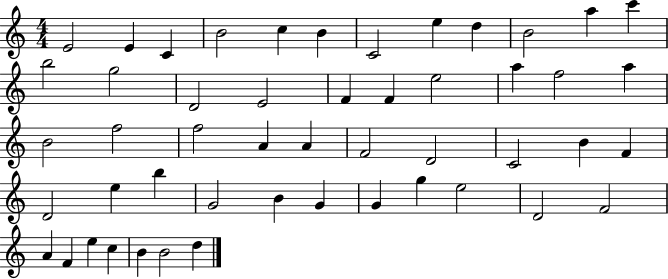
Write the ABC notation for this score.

X:1
T:
M:4/4
L:1/8
K:C
E4 E2 C2 | B4 c2 B2 | C4 e2 d2 | B4 a2 c'2 |
b4 g4 | D4 E4 | F2 F2 e4 | a2 f4 a2 |
B4 f4 | f4 A2 A2 | F4 D4 | C4 B2 F2 |
D4 e2 b2 | G4 B2 G2 | G2 g2 e4 | D4 F4 |
A2 F2 e2 c2 | B2 B4 d2 |]